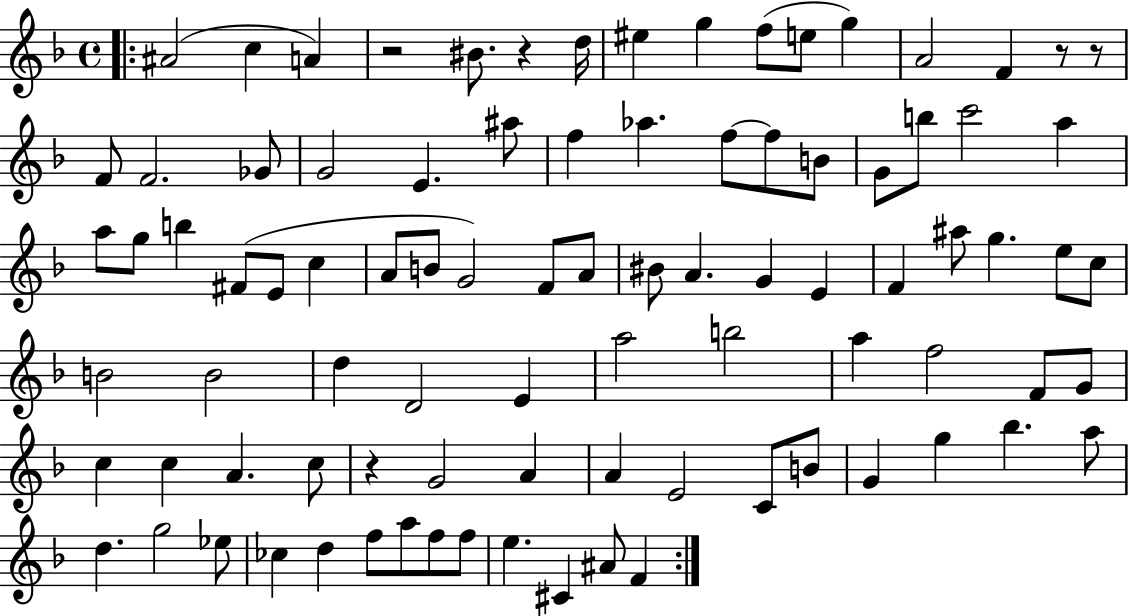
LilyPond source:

{
  \clef treble
  \time 4/4
  \defaultTimeSignature
  \key f \major
  \repeat volta 2 { \bar ".|:" ais'2( c''4 a'4) | r2 bis'8. r4 d''16 | eis''4 g''4 f''8( e''8 g''4) | a'2 f'4 r8 r8 | \break f'8 f'2. ges'8 | g'2 e'4. ais''8 | f''4 aes''4. f''8~ f''8 b'8 | g'8 b''8 c'''2 a''4 | \break a''8 g''8 b''4 fis'8( e'8 c''4 | a'8 b'8 g'2) f'8 a'8 | bis'8 a'4. g'4 e'4 | f'4 ais''8 g''4. e''8 c''8 | \break b'2 b'2 | d''4 d'2 e'4 | a''2 b''2 | a''4 f''2 f'8 g'8 | \break c''4 c''4 a'4. c''8 | r4 g'2 a'4 | a'4 e'2 c'8 b'8 | g'4 g''4 bes''4. a''8 | \break d''4. g''2 ees''8 | ces''4 d''4 f''8 a''8 f''8 f''8 | e''4. cis'4 ais'8 f'4 | }
}